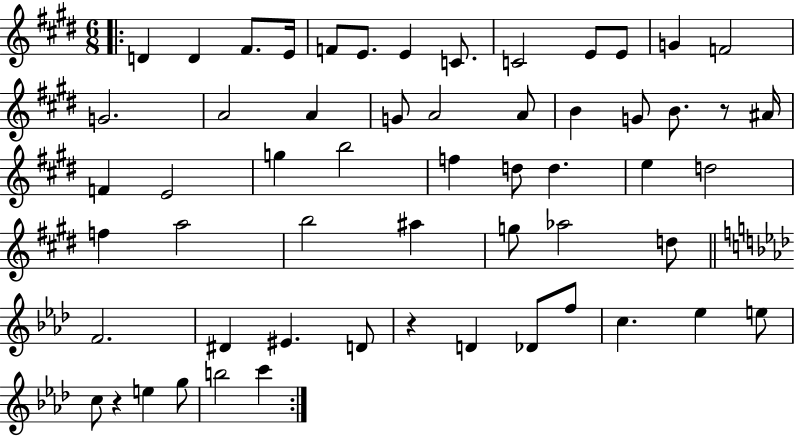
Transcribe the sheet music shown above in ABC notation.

X:1
T:
M:6/8
L:1/8
K:E
|: =D2 =D2 F3/2 E/2 | =F E3/2 E2 =C3/2 | =C4 E E | =G2 =F4 |
=G6 | A4 A2 | =G A4 A | B2 =G B3/2 z ^A/2 |
=F2 E4 | =g2 b4 | =f2 =d =d3 | e2 =d4 |
=f2 a4 | b4 ^a2 | =g _a4 =d ||
K:Ab
F6 | ^D2 ^E3 =D | z2 =D2 _D f | c3 e2 =e |
c z2 =e2 g | =b4 c'2 :|